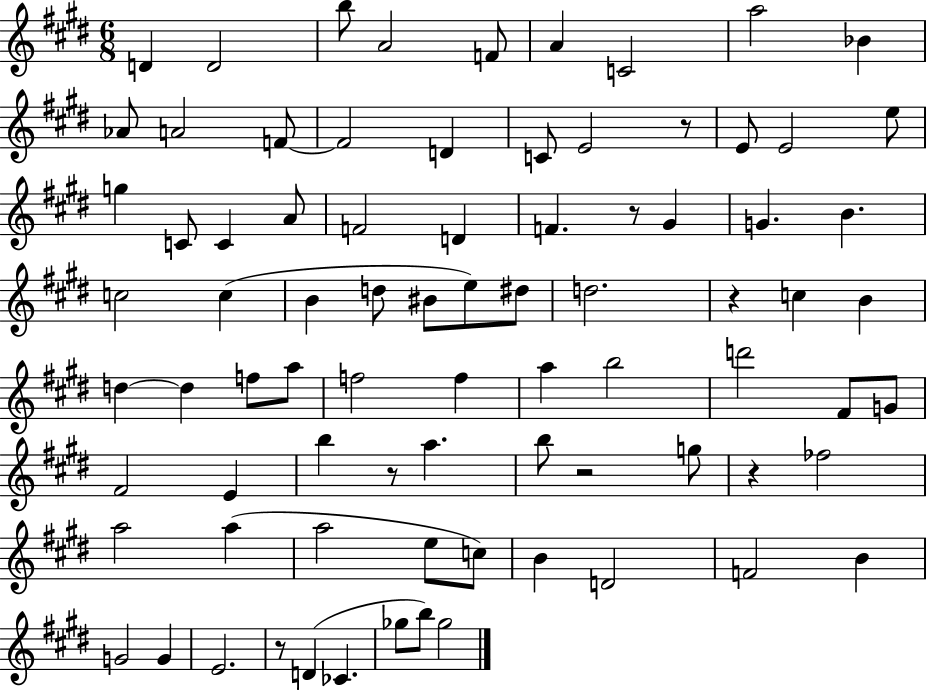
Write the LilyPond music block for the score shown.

{
  \clef treble
  \numericTimeSignature
  \time 6/8
  \key e \major
  d'4 d'2 | b''8 a'2 f'8 | a'4 c'2 | a''2 bes'4 | \break aes'8 a'2 f'8~ | f'2 d'4 | c'8 e'2 r8 | e'8 e'2 e''8 | \break g''4 c'8 c'4 a'8 | f'2 d'4 | f'4. r8 gis'4 | g'4. b'4. | \break c''2 c''4( | b'4 d''8 bis'8 e''8) dis''8 | d''2. | r4 c''4 b'4 | \break d''4~ d''4 f''8 a''8 | f''2 f''4 | a''4 b''2 | d'''2 fis'8 g'8 | \break fis'2 e'4 | b''4 r8 a''4. | b''8 r2 g''8 | r4 fes''2 | \break a''2 a''4( | a''2 e''8 c''8) | b'4 d'2 | f'2 b'4 | \break g'2 g'4 | e'2. | r8 d'4( ces'4. | ges''8 b''8) ges''2 | \break \bar "|."
}